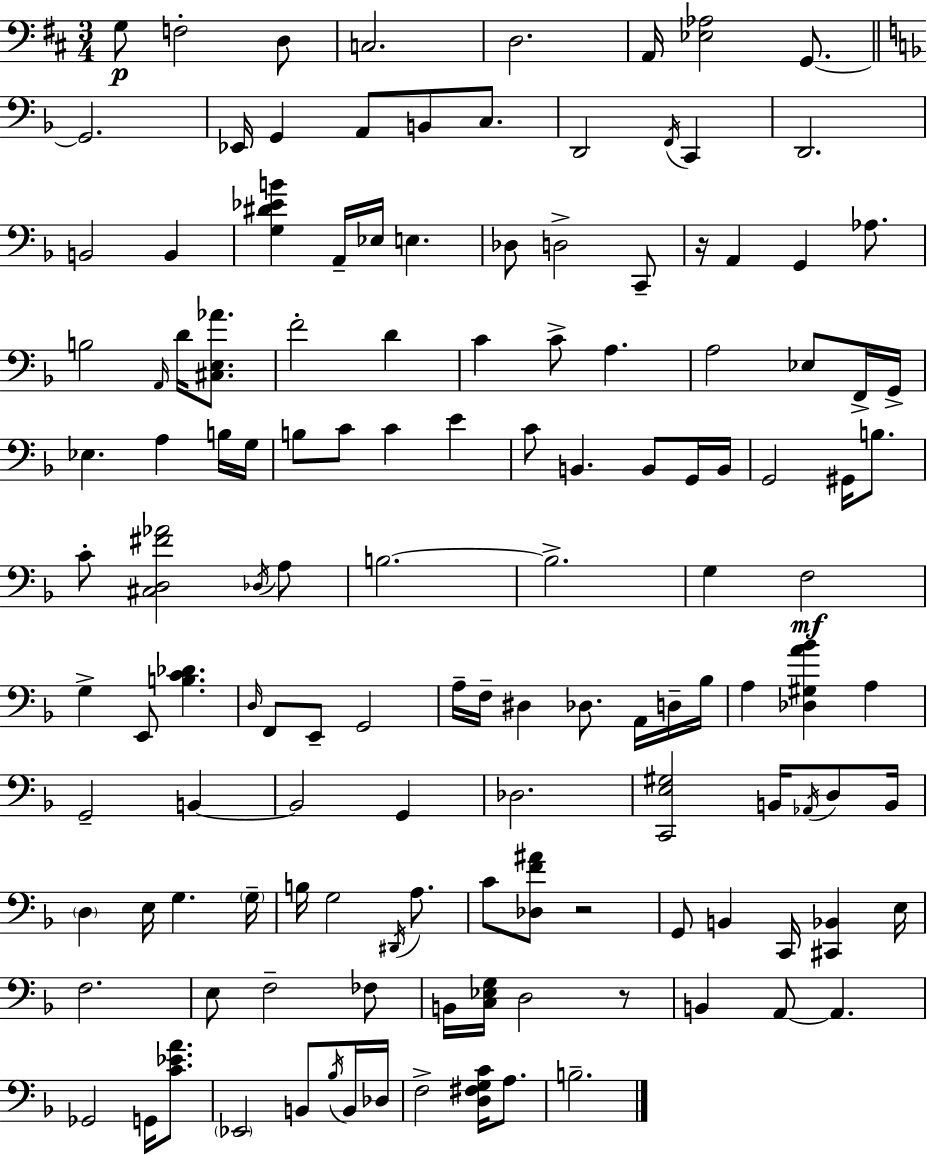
{
  \clef bass
  \numericTimeSignature
  \time 3/4
  \key d \major
  g8\p f2-. d8 | c2. | d2. | a,16 <ees aes>2 g,8.~ | \break \bar "||" \break \key f \major g,2. | ees,16 g,4 a,8 b,8 c8. | d,2 \acciaccatura { f,16 } c,4 | d,2. | \break b,2 b,4 | <g dis' ees' b'>4 a,16-- ees16 e4. | des8 d2-> c,8-- | r16 a,4 g,4 aes8. | \break b2 \grace { a,16 } d'16 <cis e aes'>8. | f'2-. d'4 | c'4 c'8-> a4. | a2 ees8 f,16-> g,16-> | \break ees4. a4 b16 g16 | b8 c'8 c'4 e'4 | c'8 b,4. b,8 g,16 b,16 | g,2 gis,16 b8. | \break c'8-. <cis d fis' aes'>2 \acciaccatura { des16 } a8 | b2.~ | b2.-> | g4 f2\mf | \break g4-> e,8 <b c' des'>4. | \grace { d16 } f,8 e,8-- g,2 | a16-- f16-- dis4 des8. a,16 d16-- bes16 | a4 <des gis a' bes'>4 a4 | \break g,2-- b,4~ | b,2 g,4 | des2. | <c, e gis>2 b,16 \acciaccatura { aes,16 } d8 b,16 | \break \parenthesize d4 e16 g4. \parenthesize g16-- | b16 g2 \acciaccatura { dis,16 } a8. | c'8 <des f' ais'>8 r2 | g,8 b,4 c,16 <cis, bes,>4 e16 | \break f2. | e8 f2-- fes8 | b,16 <c ees g>16 d2 r8 | b,4 a,8~ a,4. | \break ges,2 g,16 <c' ees' a'>8. | \parenthesize ees,2 b,8 \acciaccatura { bes16 } b,16 des16 | f2-> <d fis g c'>16 a8. | b2.-- | \break \bar "|."
}